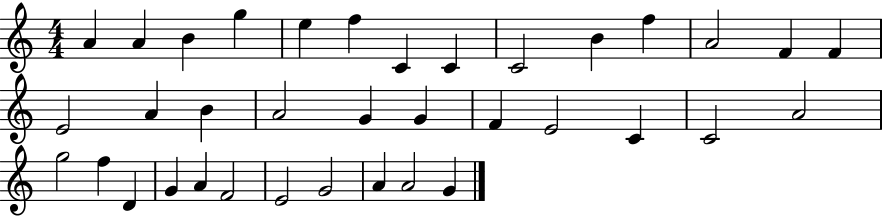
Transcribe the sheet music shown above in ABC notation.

X:1
T:
M:4/4
L:1/8
K:C
A2 A2 B2 g2 | e2 f2 C2 C2 | C4 B2 f2 | A4 F2 F2 |
E4 A2 B2 | A4 G2 G2 | F2 E4 C2 | C4 A4 |
g4 f2 D2 | G2 A2 F4 | E4 G4 | A2 A4 G2 |]